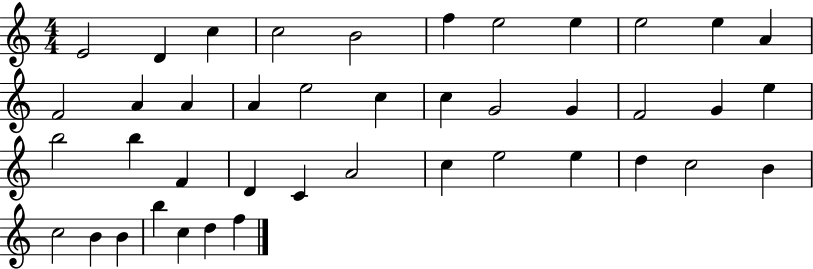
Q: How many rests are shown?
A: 0